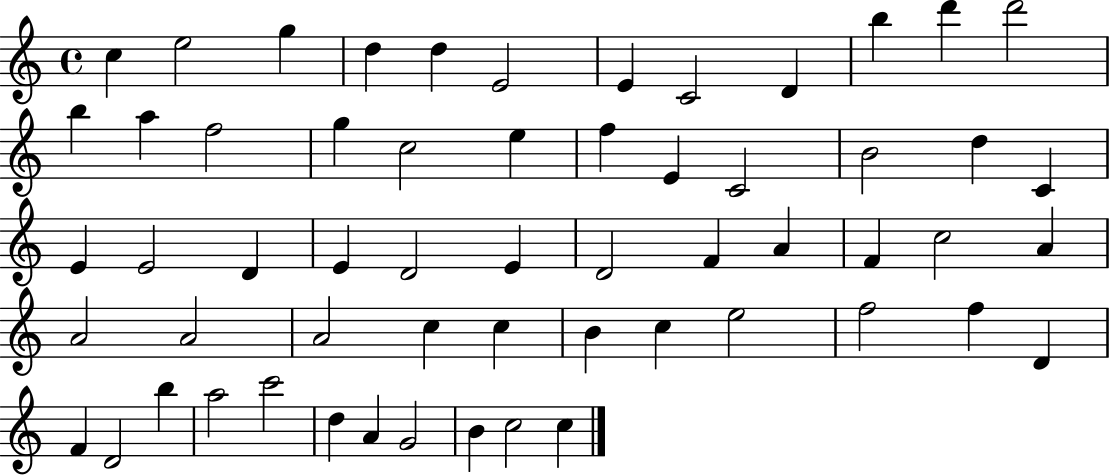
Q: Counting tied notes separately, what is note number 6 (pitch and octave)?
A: E4